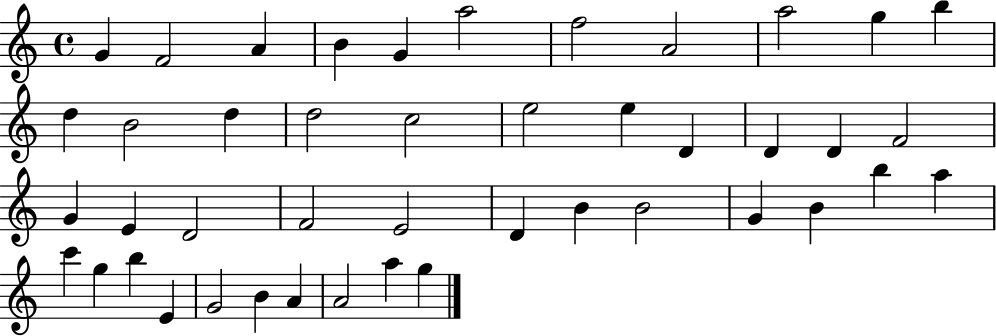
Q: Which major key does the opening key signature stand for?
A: C major